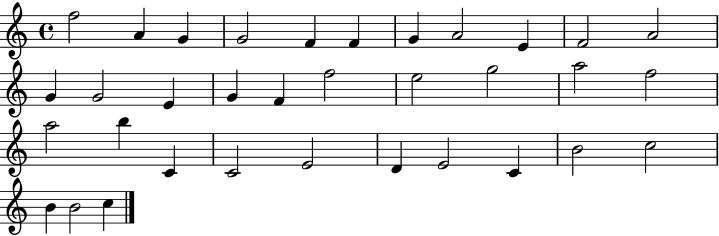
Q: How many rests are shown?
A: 0